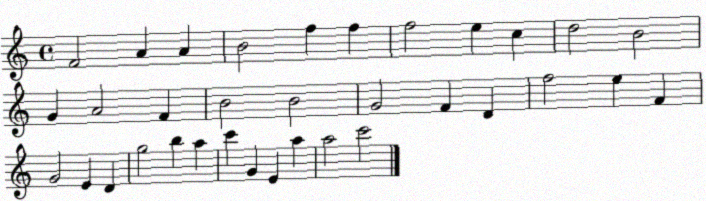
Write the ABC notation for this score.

X:1
T:
M:C
L:1/8
K:C
F4 A2 A2 | B4 f2 f2 | f4 e2 c2 | d4 B4 |
G2 A4 F2 | B4 B4 | G4 F2 D2 | f4 e2 F2 |
G4 E2 D2 | g4 b2 a2 | c'2 G2 E2 a2 | a4 c'4 |]